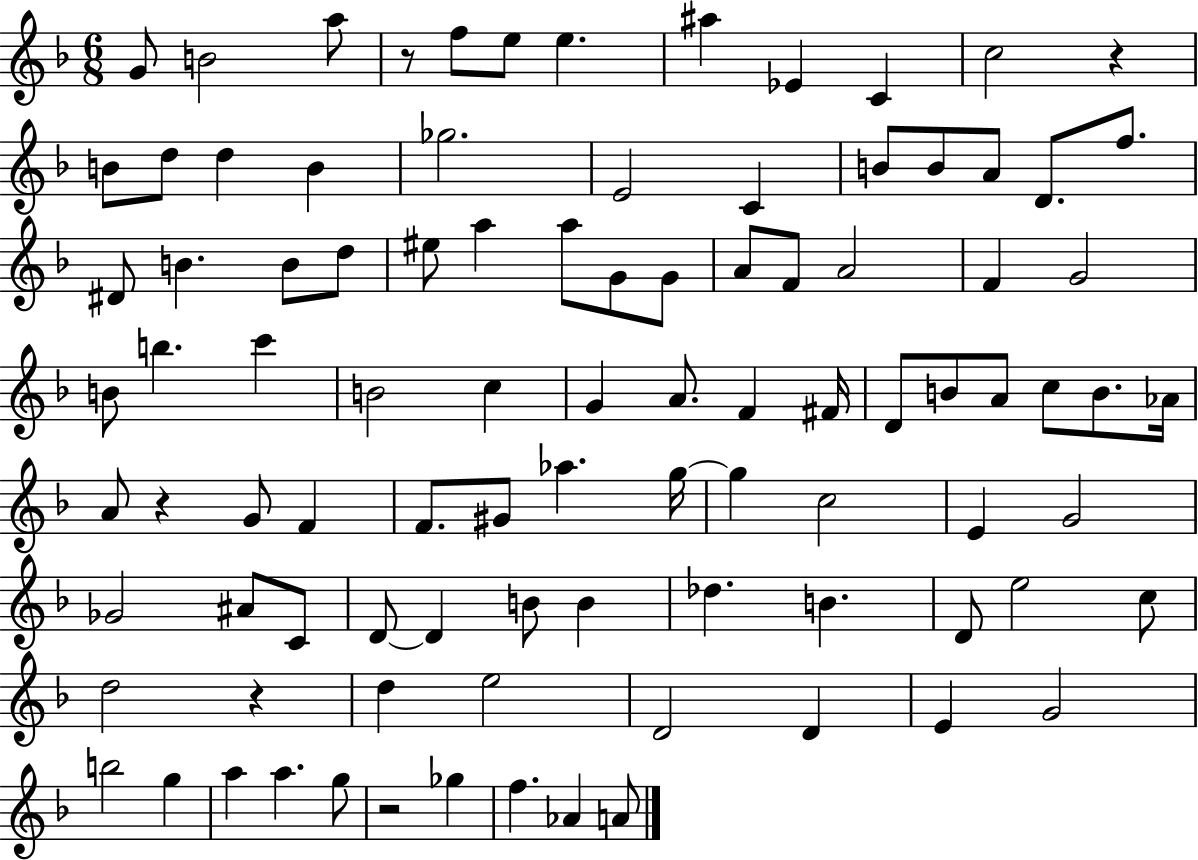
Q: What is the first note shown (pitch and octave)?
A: G4